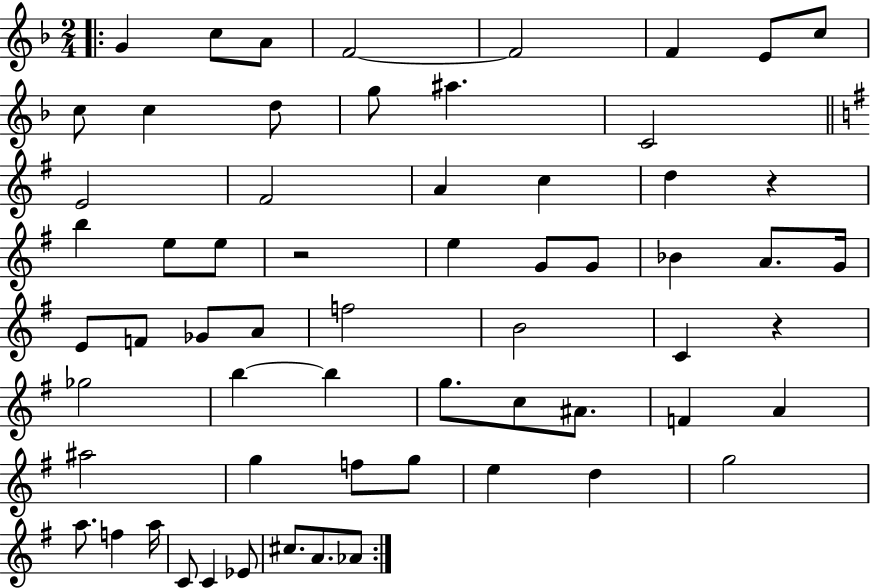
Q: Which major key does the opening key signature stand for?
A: F major